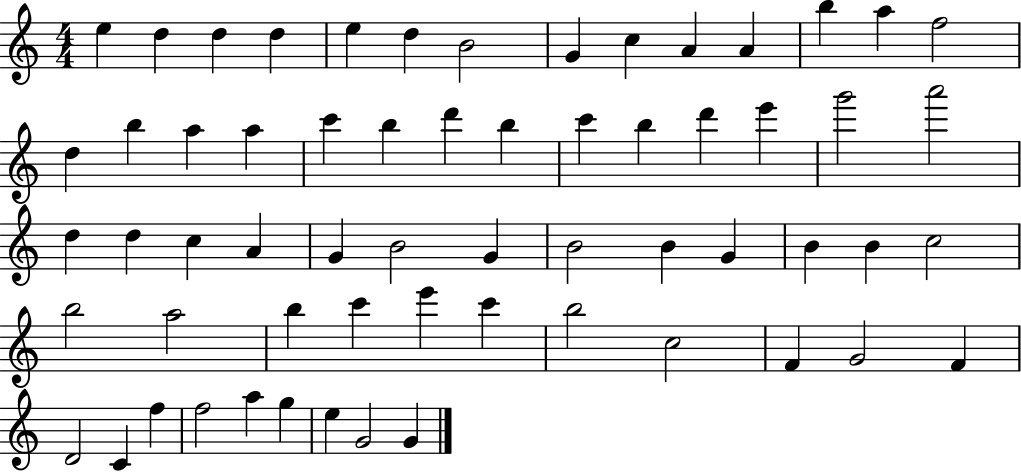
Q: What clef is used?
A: treble